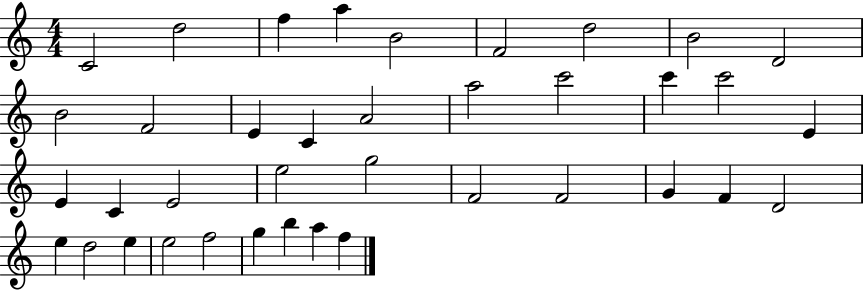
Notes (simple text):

C4/h D5/h F5/q A5/q B4/h F4/h D5/h B4/h D4/h B4/h F4/h E4/q C4/q A4/h A5/h C6/h C6/q C6/h E4/q E4/q C4/q E4/h E5/h G5/h F4/h F4/h G4/q F4/q D4/h E5/q D5/h E5/q E5/h F5/h G5/q B5/q A5/q F5/q